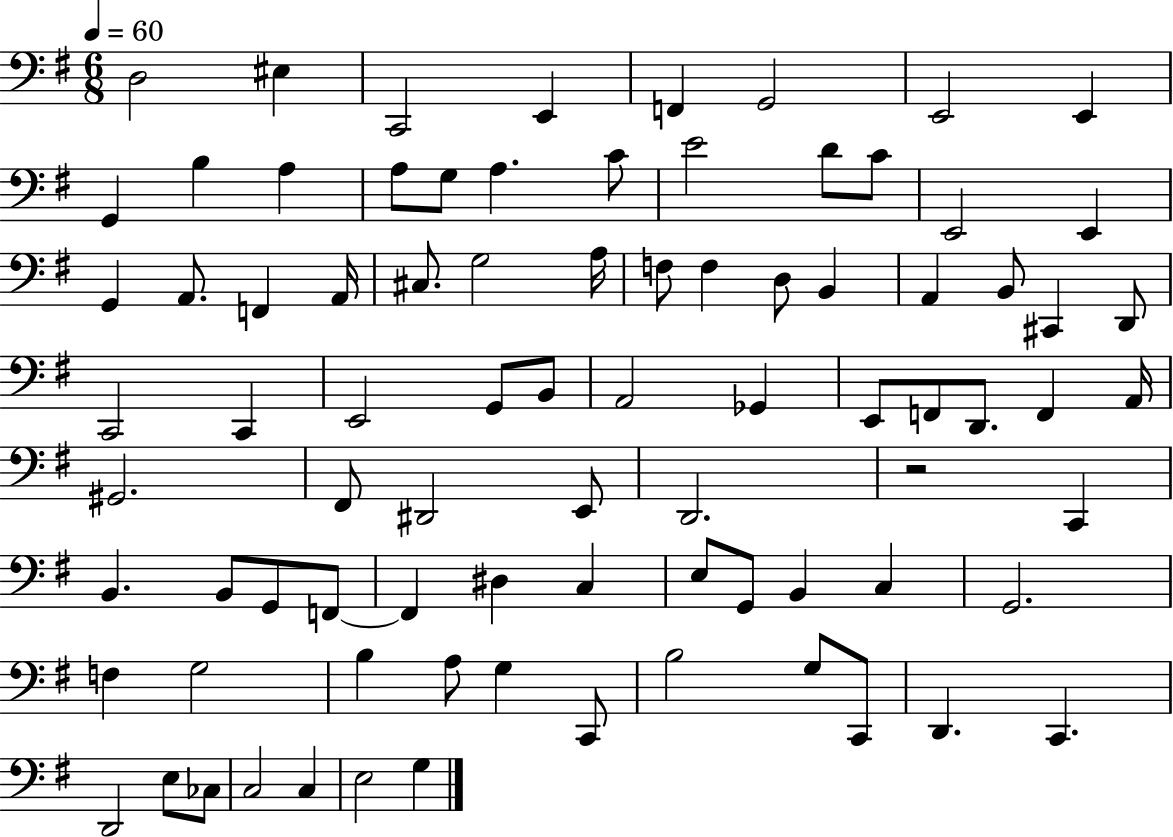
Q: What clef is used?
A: bass